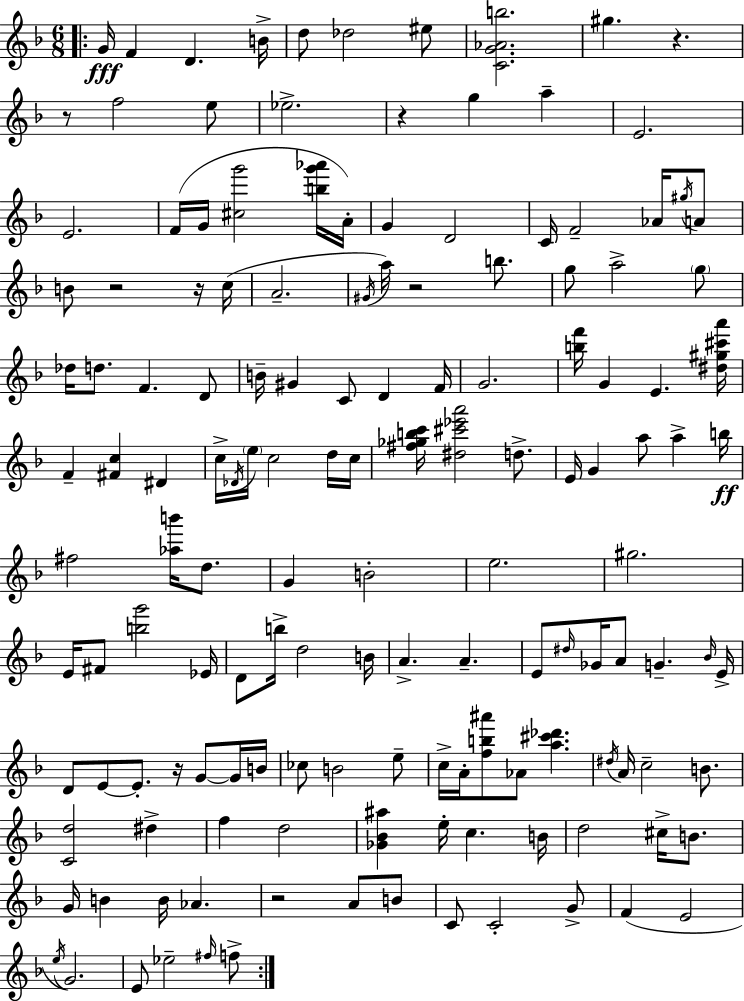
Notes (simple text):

G4/s F4/q D4/q. B4/s D5/e Db5/h E#5/e [C4,G4,Ab4,B5]/h. G#5/q. R/q. R/e F5/h E5/e Eb5/h. R/q G5/q A5/q E4/h. E4/h. F4/s G4/s [C#5,G6]/h [B5,G6,Ab6]/s A4/s G4/q D4/h C4/s F4/h Ab4/s {G#5/s} A4/e B4/e R/h R/s C5/s A4/h. {G#4/s} A5/s R/h B5/e. G5/e A5/h G5/e Db5/s D5/e. F4/q. D4/e B4/s G#4/q C4/e D4/q F4/s G4/h. [B5,F6]/s G4/q E4/q. [D#5,G#5,C#6,A6]/s F4/q [F#4,C5]/q D#4/q C5/s {Db4/s} E5/s C5/h D5/s C5/s [F#5,Gb5,B5,C6]/s [D#5,C#6,Eb6,A6]/h D5/e. E4/s G4/q A5/e A5/q B5/s F#5/h [Ab5,B6]/s D5/e. G4/q B4/h E5/h. G#5/h. E4/s F#4/e [B5,G6]/h Eb4/s D4/e B5/s D5/h B4/s A4/q. A4/q. E4/e {D#5/s} Gb4/s A4/e G4/q. {Bb4/s} E4/s D4/e E4/e E4/e. R/s G4/e G4/s B4/s Cb5/e B4/h E5/e C5/s A4/s [F5,B5,A#6]/e Ab4/e [A5,C#6,Db6]/q. {D#5/s} A4/s C5/h B4/e. [C4,D5]/h D#5/q F5/q D5/h [Gb4,Bb4,A#5]/q E5/s C5/q. B4/s D5/h C#5/s B4/e. G4/s B4/q B4/s Ab4/q. R/h A4/e B4/e C4/e C4/h G4/e F4/q E4/h {E5/s} G4/h. E4/e Eb5/h {F#5/s} F5/e